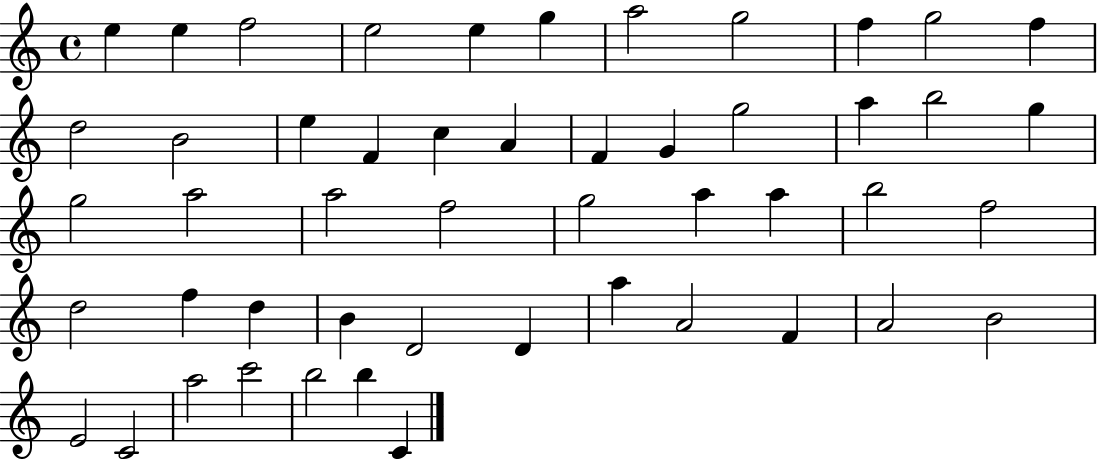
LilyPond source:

{
  \clef treble
  \time 4/4
  \defaultTimeSignature
  \key c \major
  e''4 e''4 f''2 | e''2 e''4 g''4 | a''2 g''2 | f''4 g''2 f''4 | \break d''2 b'2 | e''4 f'4 c''4 a'4 | f'4 g'4 g''2 | a''4 b''2 g''4 | \break g''2 a''2 | a''2 f''2 | g''2 a''4 a''4 | b''2 f''2 | \break d''2 f''4 d''4 | b'4 d'2 d'4 | a''4 a'2 f'4 | a'2 b'2 | \break e'2 c'2 | a''2 c'''2 | b''2 b''4 c'4 | \bar "|."
}